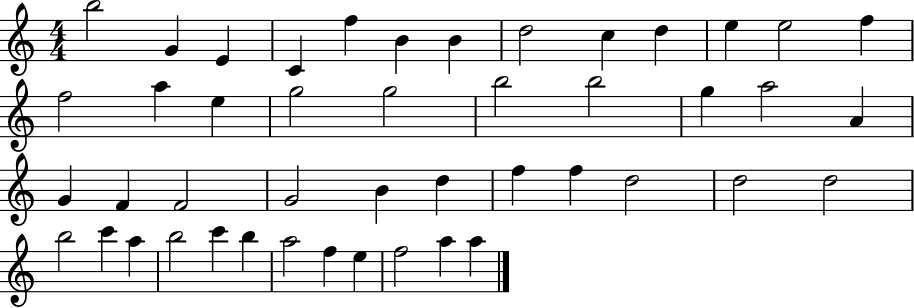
X:1
T:
M:4/4
L:1/8
K:C
b4 G2 E2 | C2 f2 B2 B2 | d4 c2 d2 | e2 e4 f2 |
f4 a2 e2 | g4 g4 | b4 b4 | g2 a4 A2 |
G2 F2 F4 | G4 B2 d2 | f2 f2 d4 | d4 d4 |
b4 c'2 a2 | b4 c'2 b2 | a4 f2 e2 | f4 a2 a2 |]